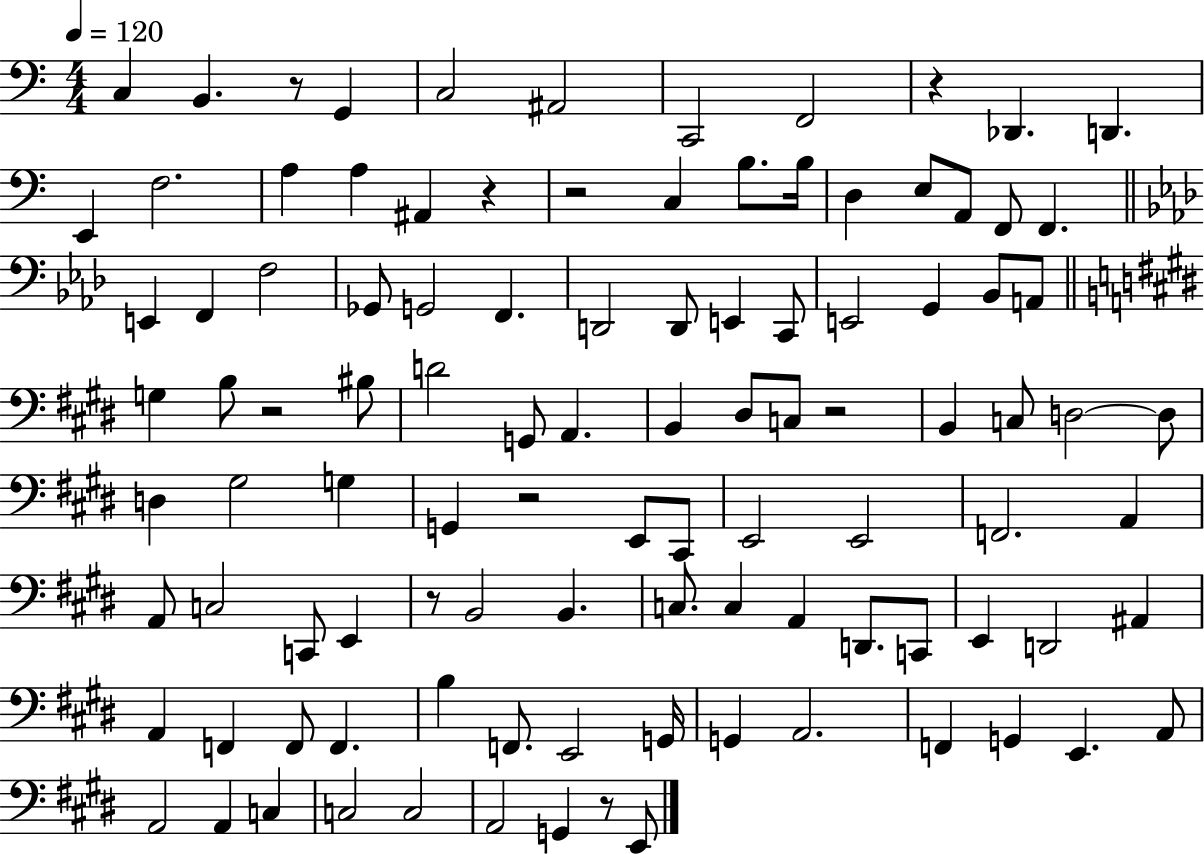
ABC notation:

X:1
T:
M:4/4
L:1/8
Q:1/4=120
K:C clef=bass
C,2 B,,3 z G,,2 | C,4 ^A,,4 | C,,4 F,,4 | z2 _D,,3 =D,,3 |
E,,2 F,6 | A,2 A,2 ^A,,2 z2 | z4 C,2 B,3/2 B,/2 | D,2 E, A,, F,, F,,3 ||
K:Ab clef=bass
=E,,2 F,,2 F,4 | _G,, =G,,4 F,,3 | =D,,4 =D,, =E,,2 C,, | =E,,4 G,,2 B,, =A,, ||
K:E clef=bass
=G,2 B, z4 ^B, | =D4 =G,, A,,3 | B,,2 D, =C, z4 | B,,2 =C, =D,4- =D, |
=D,2 G,4 =G,2 | =G,,2 z4 E,, C,, | E,,4 E,,4 | =F,,6 A,,2 |
A,, =C,4 =C,, E,,2 | z B,,4 B,,3 | =C,3/2 =C,2 A,,2 =D,,3/2 =C,, | E,,2 =D,,4 ^A,,2 |
A,,2 =F,,2 =F,, =F,,3 | B,2 =F,,3/2 E,,4 =G,,/2 | =G,,2 A,,6 | =F,,2 =G,,2 E,,3 A,, |
A,,4 A,,2 =C,2 | =C,4 =C,4 | A,,4 =G,,2 z E,, |]